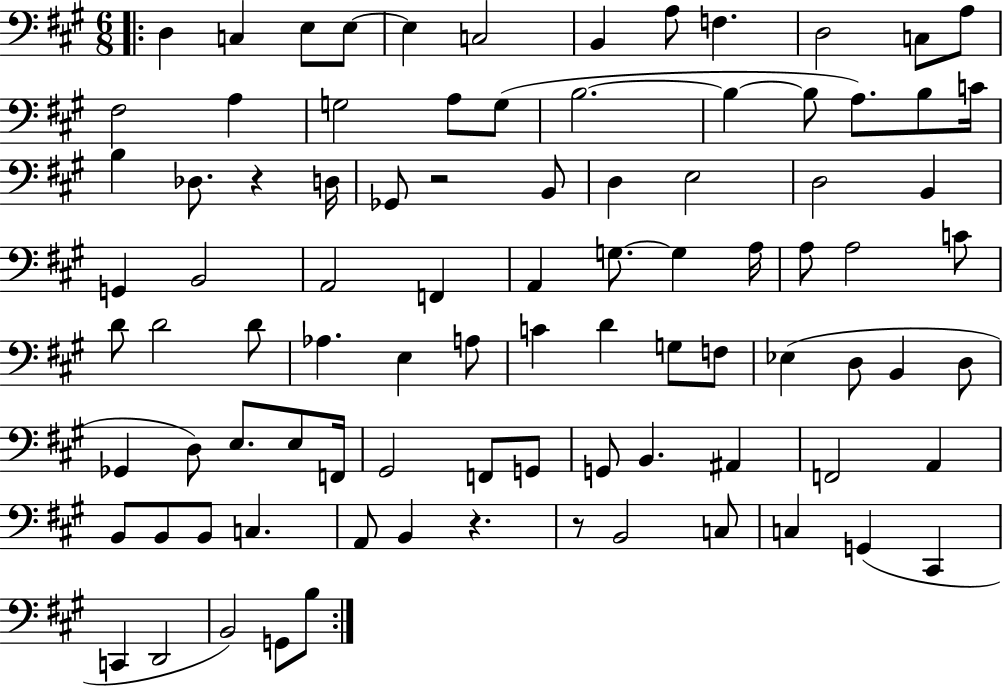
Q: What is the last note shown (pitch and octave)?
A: B3